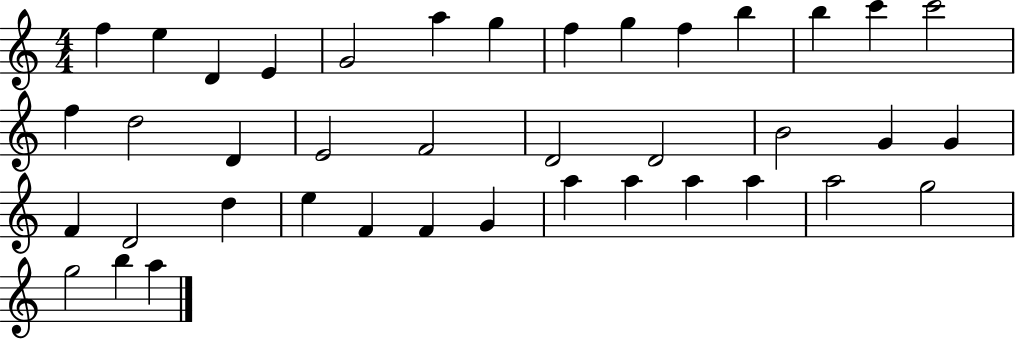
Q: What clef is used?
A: treble